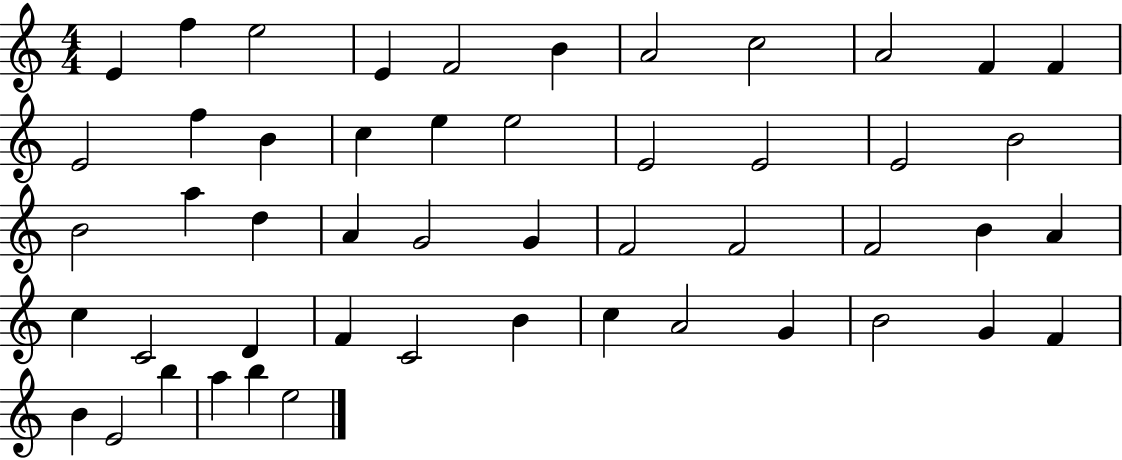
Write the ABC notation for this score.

X:1
T:
M:4/4
L:1/8
K:C
E2 f2 e4 | E2 F4 B2 | A4 c4 | A4 F2 F2 |
E4 f2 B2 | c2 e2 e4 | E4 E4 | E4 B4 |
B4 a2 d2 | A2 G4 G2 | F4 F4 | F4 B2 A2 |
c2 C4 D2 | F2 C4 B2 | c2 A4 G2 | B4 G2 F2 |
B2 E4 b2 | a2 b2 e4 |]